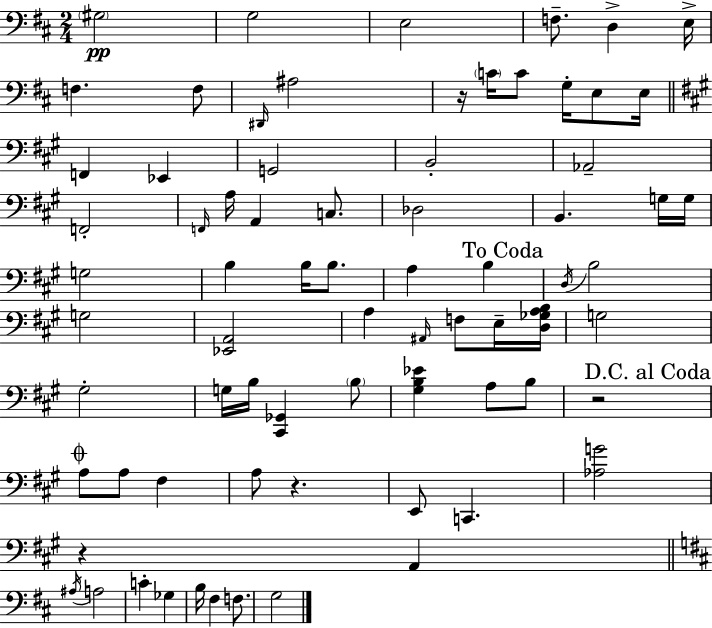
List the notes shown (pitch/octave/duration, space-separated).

G#3/h G3/h E3/h F3/e. D3/q E3/s F3/q. F3/e {D#2/s} A#3/h R/s C4/s C4/e G3/s E3/e E3/s F2/q Eb2/q G2/h B2/h Ab2/h F2/h {F2/s} A3/s A2/q C3/e. Db3/h B2/q. G3/s G3/s G3/h B3/q B3/s B3/e. A3/q B3/q {D3/s} B3/h G3/h [Eb2,A2]/h A3/q {A#2/s} F3/e E3/s [D3,Gb3,A3,B3]/s G3/h G#3/h G3/s B3/s [C#2,Gb2]/q B3/e [G#3,B3,Eb4]/q A3/e B3/e R/h A3/e A3/e F#3/q A3/e R/q. E2/e C2/q. [Ab3,G4]/h R/q A2/q {A#3/s} A3/h C4/q Gb3/q B3/s F#3/q F3/e. G3/h